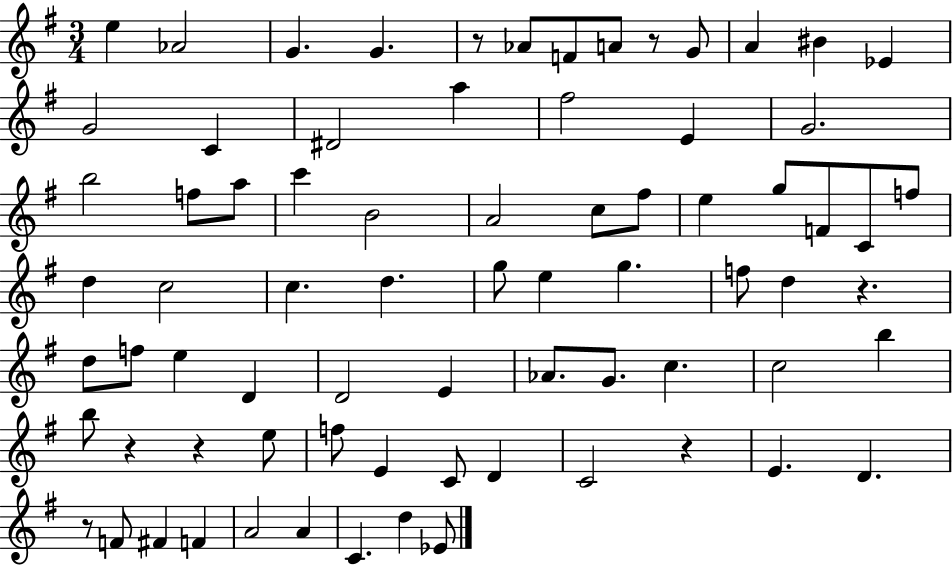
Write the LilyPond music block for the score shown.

{
  \clef treble
  \numericTimeSignature
  \time 3/4
  \key g \major
  e''4 aes'2 | g'4. g'4. | r8 aes'8 f'8 a'8 r8 g'8 | a'4 bis'4 ees'4 | \break g'2 c'4 | dis'2 a''4 | fis''2 e'4 | g'2. | \break b''2 f''8 a''8 | c'''4 b'2 | a'2 c''8 fis''8 | e''4 g''8 f'8 c'8 f''8 | \break d''4 c''2 | c''4. d''4. | g''8 e''4 g''4. | f''8 d''4 r4. | \break d''8 f''8 e''4 d'4 | d'2 e'4 | aes'8. g'8. c''4. | c''2 b''4 | \break b''8 r4 r4 e''8 | f''8 e'4 c'8 d'4 | c'2 r4 | e'4. d'4. | \break r8 f'8 fis'4 f'4 | a'2 a'4 | c'4. d''4 ees'8 | \bar "|."
}